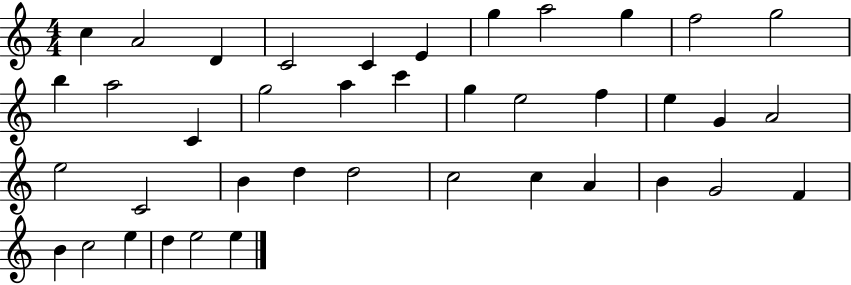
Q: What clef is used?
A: treble